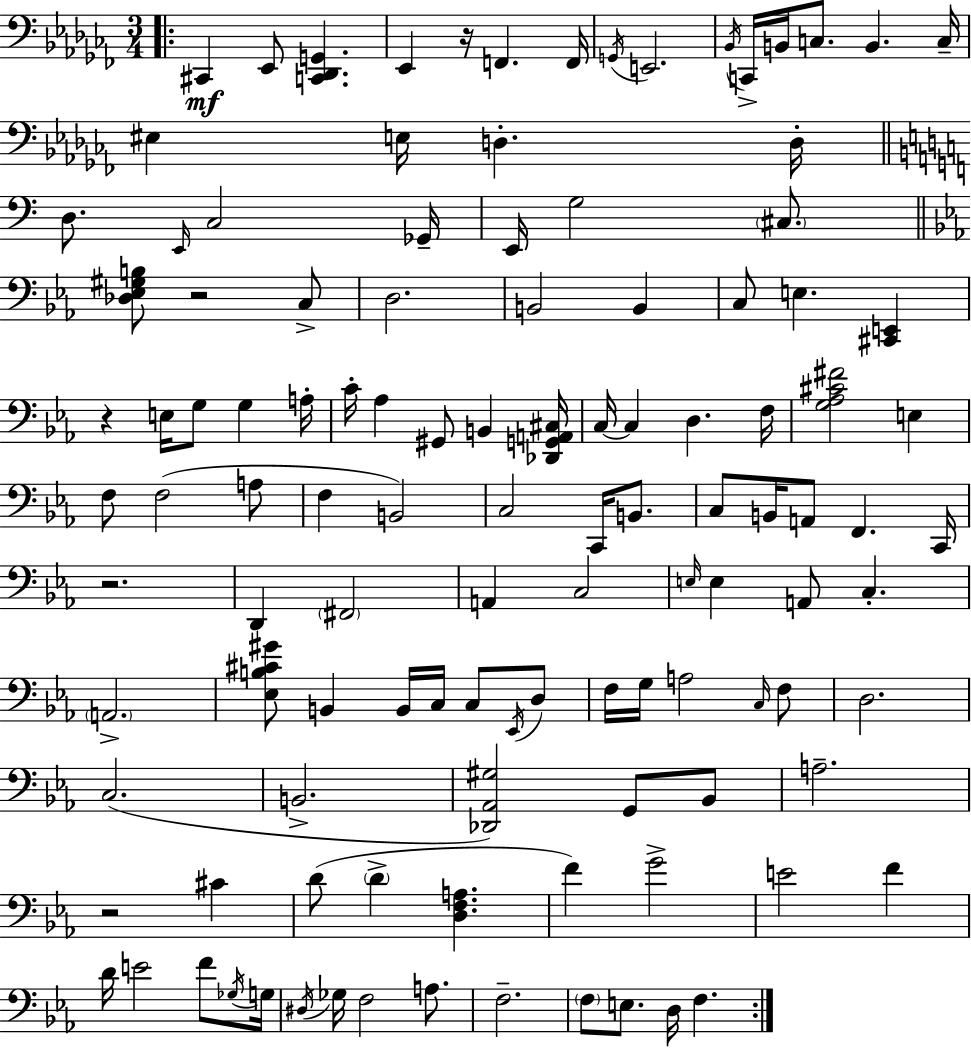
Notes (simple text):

C#2/q Eb2/e [C2,Db2,G2]/q. Eb2/q R/s F2/q. F2/s {G2/s} E2/h. {Bb2/s} C2/s B2/s C3/e. B2/q. C3/s E#3/q E3/s D3/q. D3/s D3/e. {E2/s} C3/h Gb2/s E2/s G3/h C#3/e. [Db3,Eb3,G#3,B3]/e R/h C3/e D3/h. B2/h B2/q C3/e E3/q. [C#2,E2]/q R/q E3/s G3/e G3/q A3/s C4/s Ab3/q G#2/e B2/q [Db2,G2,A2,C#3]/s C3/s C3/q D3/q. F3/s [G3,Ab3,C#4,F#4]/h E3/q F3/e F3/h A3/e F3/q B2/h C3/h C2/s B2/e. C3/e B2/s A2/e F2/q. C2/s R/h. D2/q F#2/h A2/q C3/h {E3/s} E3/q A2/e C3/q. A2/h. [Eb3,B3,C#4,G#4]/e B2/q B2/s C3/s C3/e {Eb2/s} D3/e F3/s G3/s A3/h {C3/s} F3/e D3/h. C3/h. B2/h. [Db2,Ab2,G#3]/h G2/e Bb2/e A3/h. R/h C#4/q D4/e D4/q [D3,F3,A3]/q. F4/q G4/h E4/h F4/q D4/s E4/h F4/e {Gb3/s} G3/s {D#3/s} Gb3/s F3/h A3/e. F3/h. F3/e E3/e. D3/s F3/q.